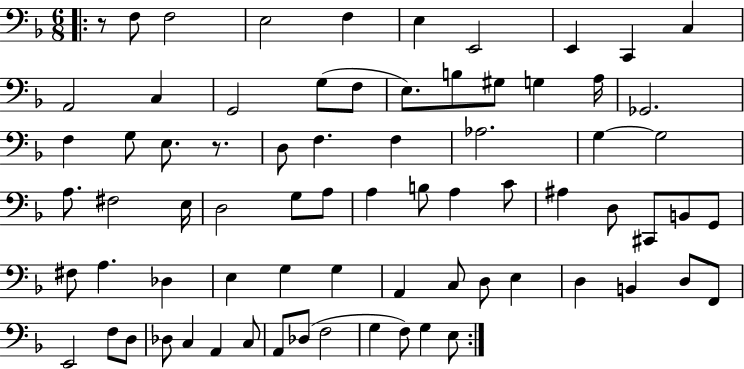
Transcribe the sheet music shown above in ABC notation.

X:1
T:
M:6/8
L:1/8
K:F clef=bass
|: z F, F,4 | E,4 F,2 | E,2 E,,4 | E,,2 C,,2 C,2 |
A,,4 C,2 | G,,4 (G, F, | E,3/2) =B, ^G, =G,2 A,/2 | _G,,6 |
F,2 G, E,3/2 z3/2 | D, F,3 F,2 | _A,6 | G,2- G,4 |
A,3/2 ^F,4 E,/2 | D,4 G, A, | A,2 =B, A,2 C | ^A,2 D, ^C,, =B,, G,, |
^F, A,3 _D,2 | E,2 G,2 G,2 | A,,2 C, D, E,2 | D,2 =B,,2 D, F,, |
E,,4 F, D, | _D, C,2 A,,2 C, | A,, (_D, F,4 | G,2 F,) G,2 E, :|